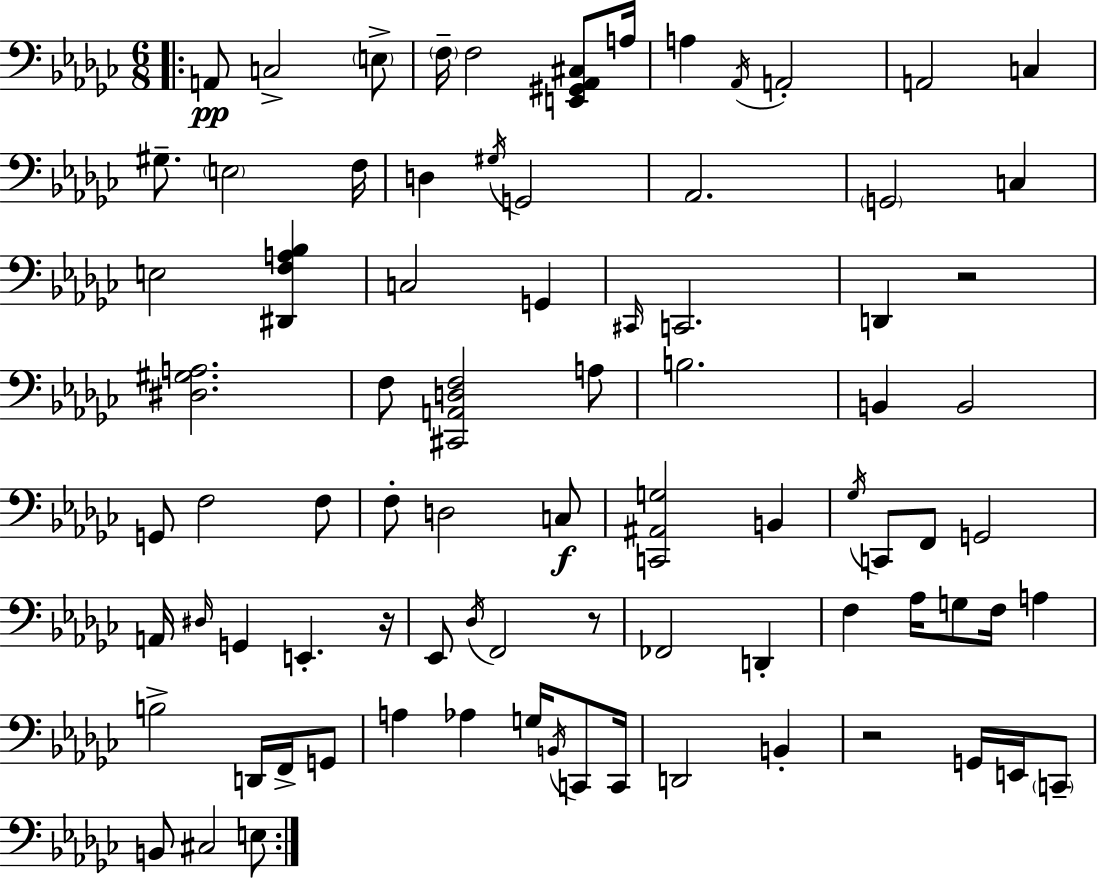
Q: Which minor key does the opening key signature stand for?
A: Eb minor